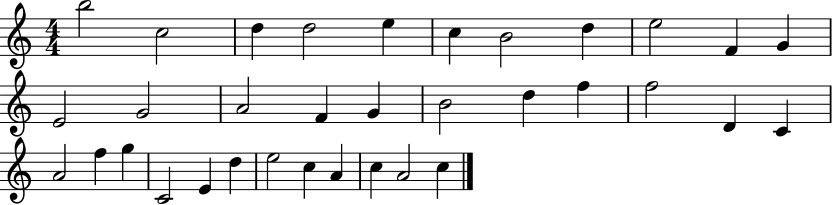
X:1
T:
M:4/4
L:1/8
K:C
b4 c4 | d2 d4 e2 | c2 B4 d2 | e4 F2 G2 |
E4 G4 | A4 F2 G2 | B4 d2 f2 | f4 D2 C2 |
A4 f2 g2 | C4 E2 d2 | e4 c2 A2 | c2 A4 c2 |]